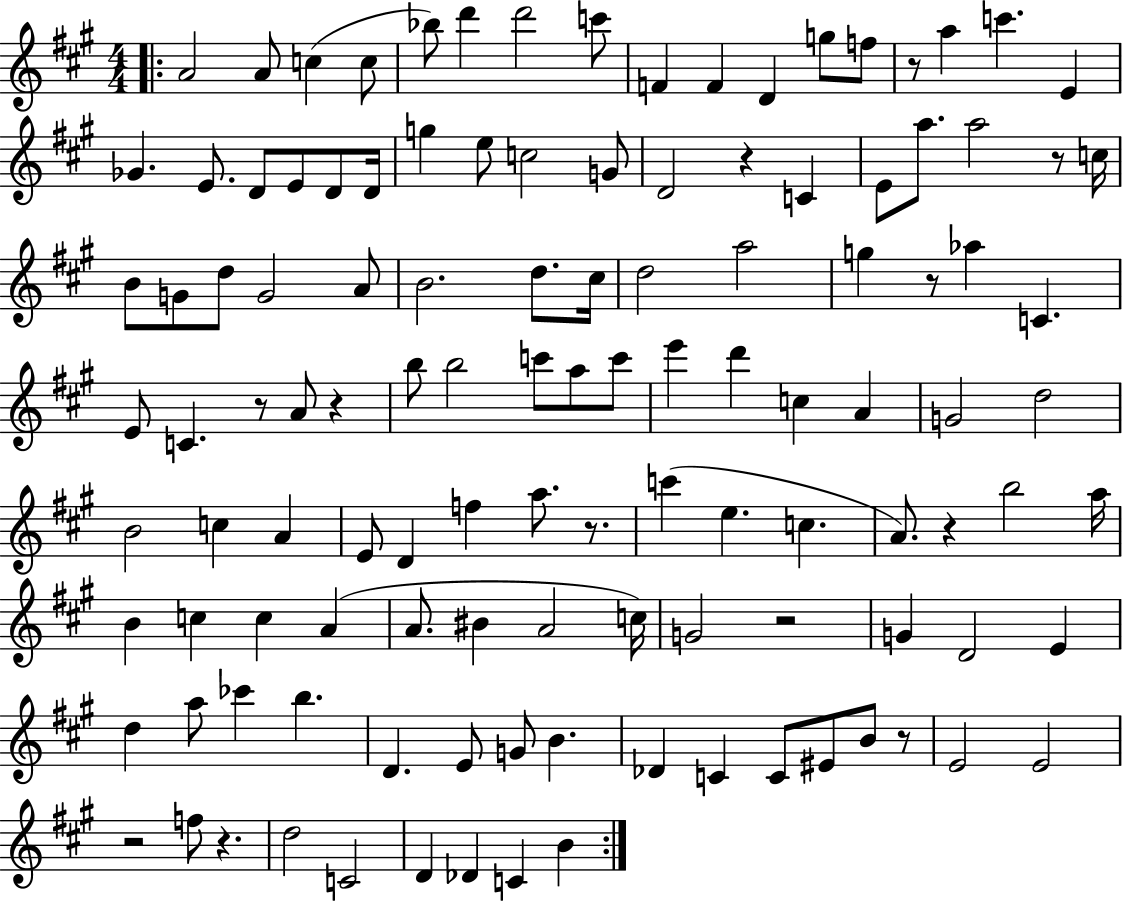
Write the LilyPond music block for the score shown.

{
  \clef treble
  \numericTimeSignature
  \time 4/4
  \key a \major
  \repeat volta 2 { \bar ".|:" a'2 a'8 c''4( c''8 | bes''8) d'''4 d'''2 c'''8 | f'4 f'4 d'4 g''8 f''8 | r8 a''4 c'''4. e'4 | \break ges'4. e'8. d'8 e'8 d'8 d'16 | g''4 e''8 c''2 g'8 | d'2 r4 c'4 | e'8 a''8. a''2 r8 c''16 | \break b'8 g'8 d''8 g'2 a'8 | b'2. d''8. cis''16 | d''2 a''2 | g''4 r8 aes''4 c'4. | \break e'8 c'4. r8 a'8 r4 | b''8 b''2 c'''8 a''8 c'''8 | e'''4 d'''4 c''4 a'4 | g'2 d''2 | \break b'2 c''4 a'4 | e'8 d'4 f''4 a''8. r8. | c'''4( e''4. c''4. | a'8.) r4 b''2 a''16 | \break b'4 c''4 c''4 a'4( | a'8. bis'4 a'2 c''16) | g'2 r2 | g'4 d'2 e'4 | \break d''4 a''8 ces'''4 b''4. | d'4. e'8 g'8 b'4. | des'4 c'4 c'8 eis'8 b'8 r8 | e'2 e'2 | \break r2 f''8 r4. | d''2 c'2 | d'4 des'4 c'4 b'4 | }
}